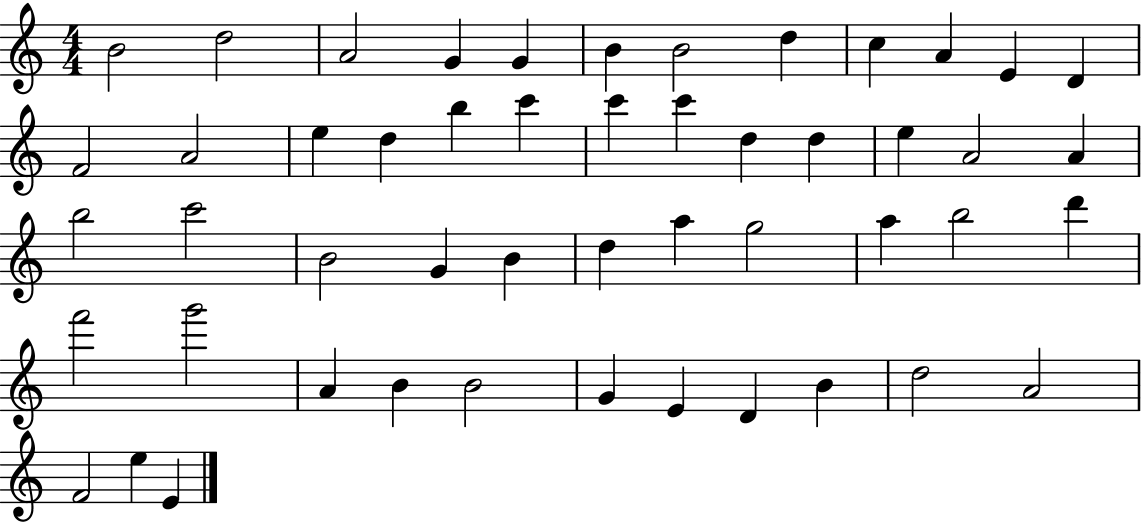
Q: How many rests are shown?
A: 0